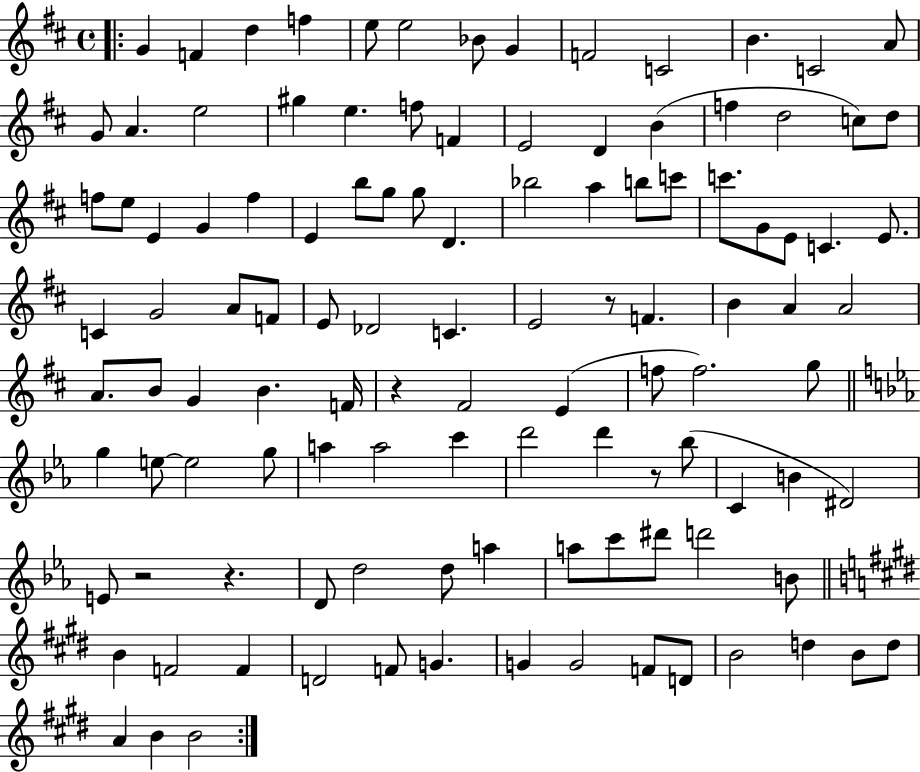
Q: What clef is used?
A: treble